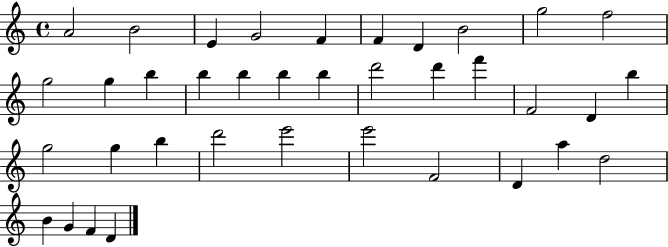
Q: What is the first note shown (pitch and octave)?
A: A4